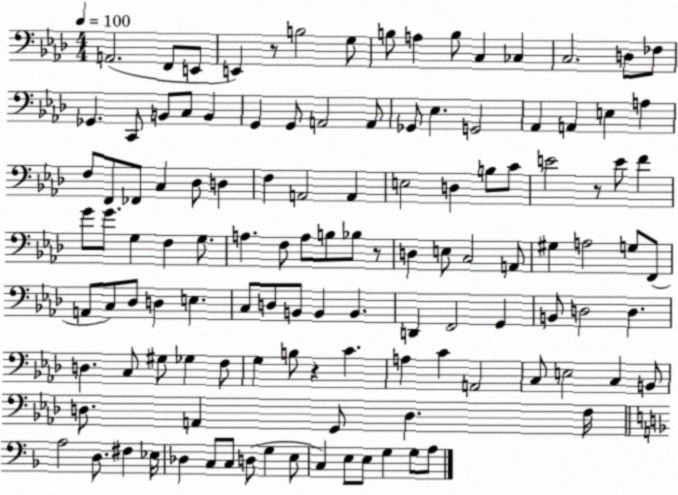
X:1
T:
M:4/4
L:1/8
Q:1/4=100
K:Ab clef=bass
(=A,,6 F,, =E,, | =E,,2) z =B,4 G, | =B, =A,2 =B, C,2 _C,2 | C,6 =D, _F, |
_G,,3 C,, =B,, C, =B,,2 | G,,2 G,, =A,,4 =A,, | _G,, E,3 =G,,4 | A,,2 =A,,2 =E,2 =A,2 |
F, F,, _F,, C,2 D, =D,2 | F,2 =A,,4 =A,,2 | =E,4 =D,2 =B, C | =E4 z =E F2 |
G G3/2 G,2 F,2 G,3/2 | =A,3 F, =A, =B, _B, z | =D,2 =E, C,4 =A,, | ^G,2 =A,4 =G, (F,, |
=A,, C,) D, =D,2 =E,3 | C, =D, =B,, =B,,2 =B,,3 | =D,,2 F,,4 G,,2 | =B,, =D,4 =D,3 |
=D,3 C, ^G, _G,2 F, | G,2 =B, z2 C3 | =A,2 C2 =A,,4 | C, =E,4 C,2 =B,, |
=D,3/2 =A,,2 G,, =D,3 F,/2 ||
K:F clef=bass
A,4 D,3/2 ^F,2 _E,/2 | _D,2 C, C, (=D, G,2 E, | C,2) E, E, G,2 G, A, |]